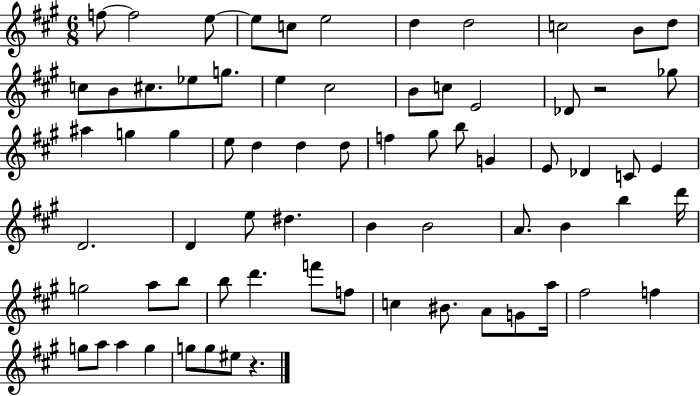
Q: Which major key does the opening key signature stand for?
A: A major